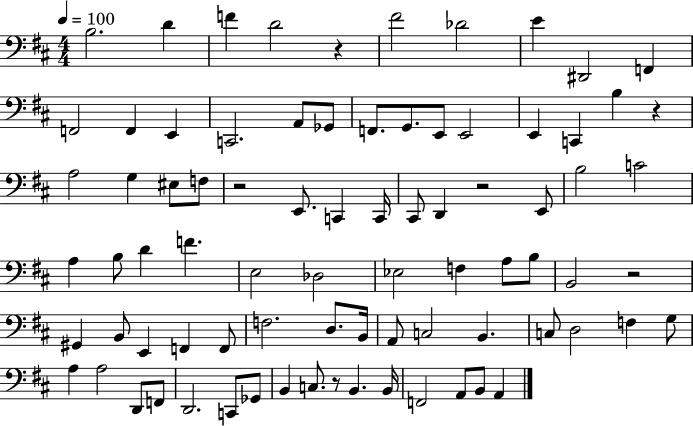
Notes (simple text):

B3/h. D4/q F4/q D4/h R/q F#4/h Db4/h E4/q D#2/h F2/q F2/h F2/q E2/q C2/h. A2/e Gb2/e F2/e. G2/e. E2/e E2/h E2/q C2/q B3/q R/q A3/h G3/q E#3/e F3/e R/h E2/e. C2/q C2/s C#2/e D2/q R/h E2/e B3/h C4/h A3/q B3/e D4/q F4/q. E3/h Db3/h Eb3/h F3/q A3/e B3/e B2/h R/h G#2/q B2/e E2/q F2/q F2/e F3/h. D3/e. B2/s A2/e C3/h B2/q. C3/e D3/h F3/q G3/e A3/q A3/h D2/e F2/e D2/h. C2/e Gb2/e B2/q C3/e. R/e B2/q. B2/s F2/h A2/e B2/e A2/q